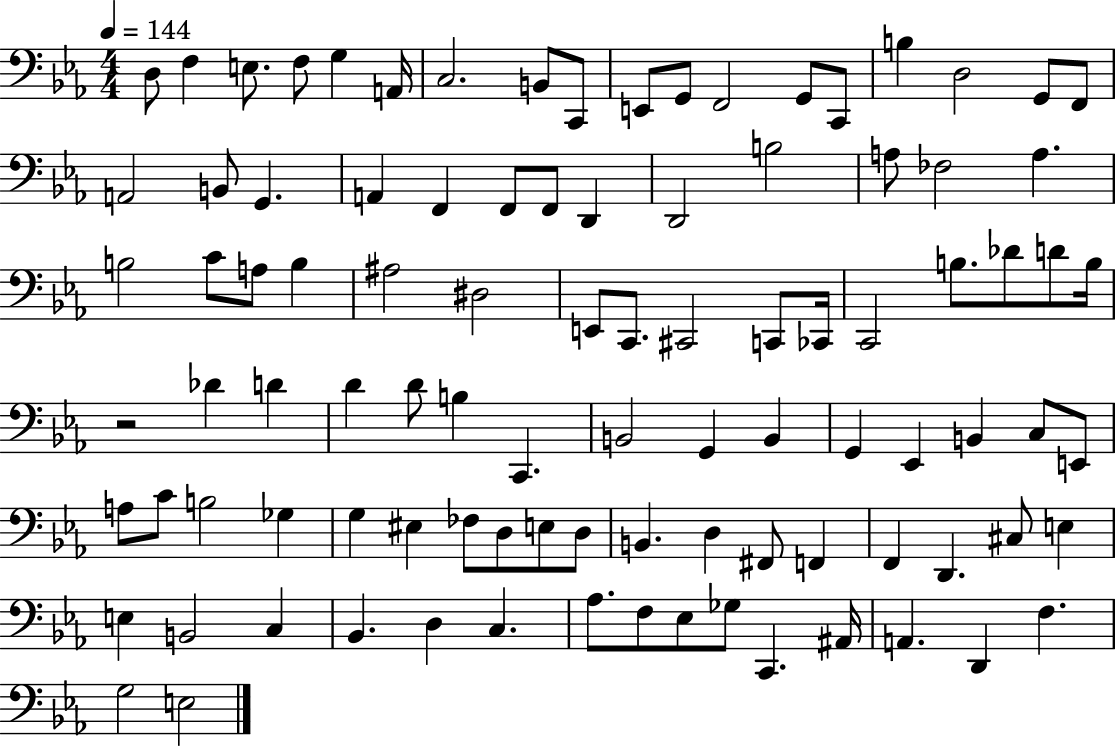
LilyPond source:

{
  \clef bass
  \numericTimeSignature
  \time 4/4
  \key ees \major
  \tempo 4 = 144
  d8 f4 e8. f8 g4 a,16 | c2. b,8 c,8 | e,8 g,8 f,2 g,8 c,8 | b4 d2 g,8 f,8 | \break a,2 b,8 g,4. | a,4 f,4 f,8 f,8 d,4 | d,2 b2 | a8 fes2 a4. | \break b2 c'8 a8 b4 | ais2 dis2 | e,8 c,8. cis,2 c,8 ces,16 | c,2 b8. des'8 d'8 b16 | \break r2 des'4 d'4 | d'4 d'8 b4 c,4. | b,2 g,4 b,4 | g,4 ees,4 b,4 c8 e,8 | \break a8 c'8 b2 ges4 | g4 eis4 fes8 d8 e8 d8 | b,4. d4 fis,8 f,4 | f,4 d,4. cis8 e4 | \break e4 b,2 c4 | bes,4. d4 c4. | aes8. f8 ees8 ges8 c,4. ais,16 | a,4. d,4 f4. | \break g2 e2 | \bar "|."
}